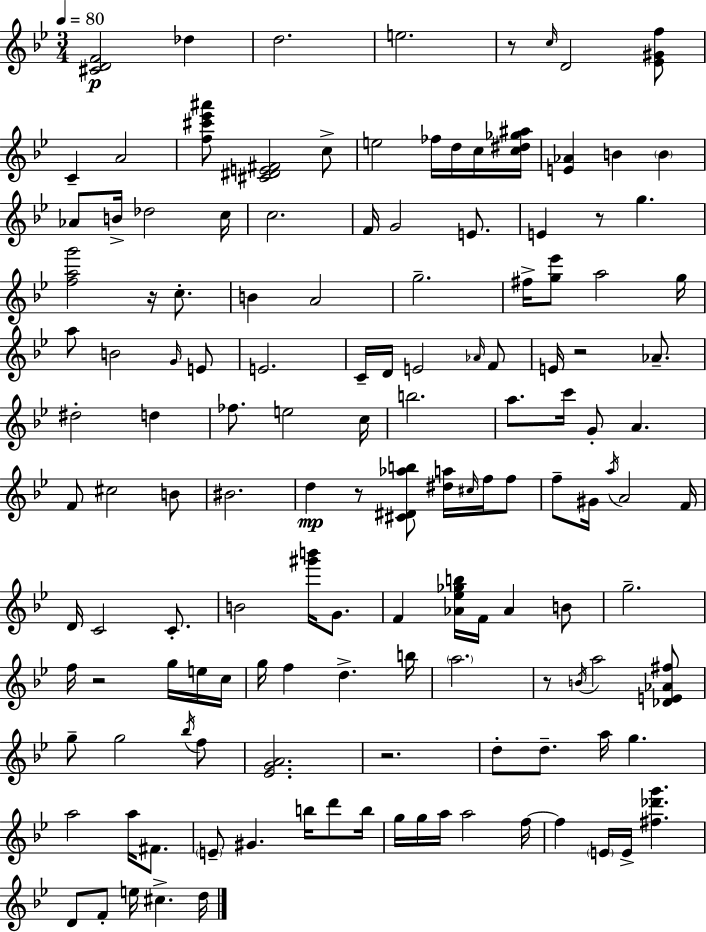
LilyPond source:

{
  \clef treble
  \numericTimeSignature
  \time 3/4
  \key g \minor
  \tempo 4 = 80
  <cis' d' f'>2\p des''4 | d''2. | e''2. | r8 \grace { c''16 } d'2 <ees' gis' f''>8 | \break c'4-- a'2 | <f'' cis''' ees''' ais'''>8 <cis' dis' e' fis'>2 c''8-> | e''2 fes''16 d''16 c''16 <c'' dis'' ges'' ais''>16 | <e' aes'>4 b'4 \parenthesize b'4 | \break aes'8 b'16-> des''2 c''16 | c''2. | f'16 g'2 e'8. | e'4 r8 g''4. | \break <f'' a'' g'''>2 r16 c''8.-. | b'4 a'2 | g''2.-- | fis''16-> <g'' ees'''>8 a''2 g''16 | \break a''8 b'2 \grace { g'16 } e'8 | e'2. | c'16-- d'16 e'2 \grace { aes'16 } f'8 | e'16 r2 aes'8.-- | \break dis''2-. d''4 | fes''8. e''2 c''16 | b''2. | a''8. c'''16 g'8-. a'4. | \break f'8 cis''2 b'8 | bis'2. | d''4\mp r8 <cis' dis' aes'' b''>8 <dis'' a''>16 \grace { cis''16 } f''16 f''8 | f''8-- gis'16 \acciaccatura { a''16 } a'2 f'16 | \break d'16 c'2 c'8.-. | b'2 <gis''' b'''>16 g'8. | f'4 <aes' ees'' ges'' b''>16 f'16 aes'4 b'8 | g''2.-- | \break f''16 r2 g''16 e''16 c''16 | g''16 f''4 d''4.-> b''16 | \parenthesize a''2. | r8 \acciaccatura { b'16 } a''2 <des' e' aes' fis''>8 | \break g''8-- g''2 \acciaccatura { bes''16 } f''8 | <ees' g' a'>2. | r2. | d''8-. d''8.-- a''16 g''4. | \break a''2 a''16 fis'8. | \parenthesize e'8-- gis'4. b''16 d'''8 b''16 | g''16 g''16 a''16 a''2 f''16~ | f''4 \parenthesize e'16 e'16-> <fis'' des''' g'''>4. | \break d'8 f'8-. e''16 cis''4.-> d''16 | \bar "|."
}